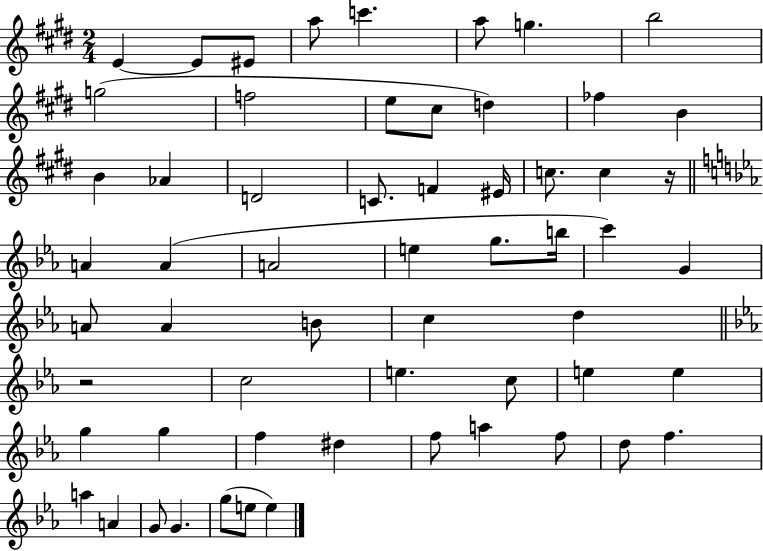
{
  \clef treble
  \numericTimeSignature
  \time 2/4
  \key e \major
  e'4~ e'8 eis'8 | a''8 c'''4. | a''8 g''4. | b''2 | \break g''2( | f''2 | e''8 cis''8 d''4) | fes''4 b'4 | \break b'4 aes'4 | d'2 | c'8. f'4 eis'16 | c''8. c''4 r16 | \break \bar "||" \break \key ees \major a'4 a'4( | a'2 | e''4 g''8. b''16 | c'''4) g'4 | \break a'8 a'4 b'8 | c''4 d''4 | \bar "||" \break \key ees \major r2 | c''2 | e''4. c''8 | e''4 e''4 | \break g''4 g''4 | f''4 dis''4 | f''8 a''4 f''8 | d''8 f''4. | \break a''4 a'4 | g'8 g'4. | g''8( e''8 e''4) | \bar "|."
}